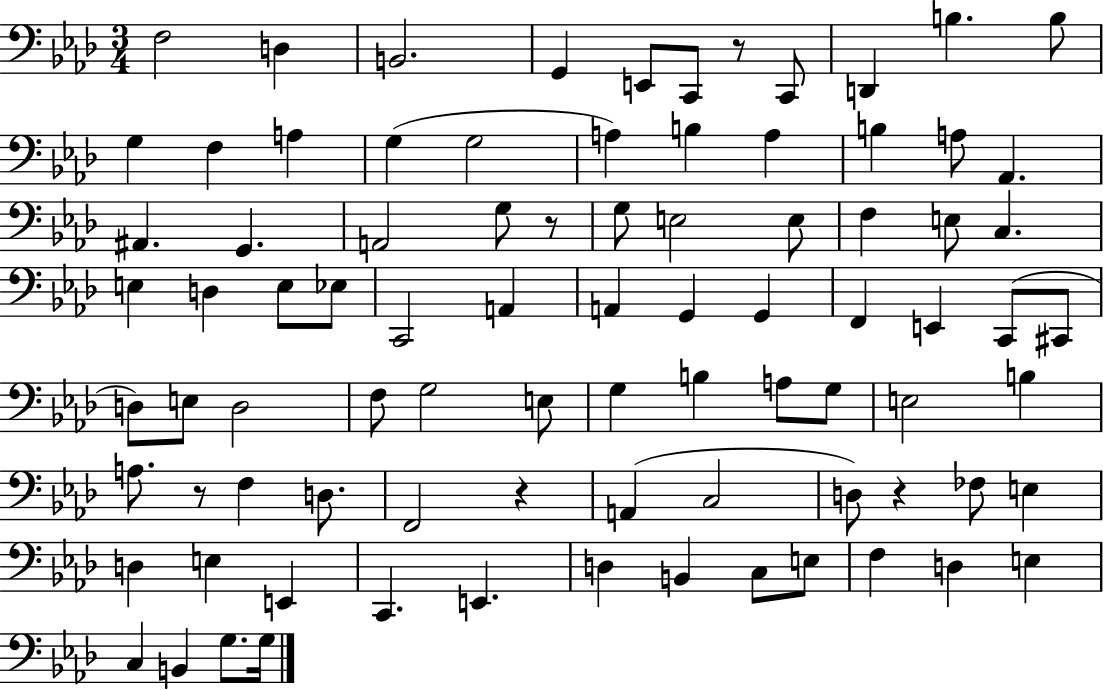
{
  \clef bass
  \numericTimeSignature
  \time 3/4
  \key aes \major
  f2 d4 | b,2. | g,4 e,8 c,8 r8 c,8 | d,4 b4. b8 | \break g4 f4 a4 | g4( g2 | a4) b4 a4 | b4 a8 aes,4. | \break ais,4. g,4. | a,2 g8 r8 | g8 e2 e8 | f4 e8 c4. | \break e4 d4 e8 ees8 | c,2 a,4 | a,4 g,4 g,4 | f,4 e,4 c,8( cis,8 | \break d8) e8 d2 | f8 g2 e8 | g4 b4 a8 g8 | e2 b4 | \break a8. r8 f4 d8. | f,2 r4 | a,4( c2 | d8) r4 fes8 e4 | \break d4 e4 e,4 | c,4. e,4. | d4 b,4 c8 e8 | f4 d4 e4 | \break c4 b,4 g8. g16 | \bar "|."
}